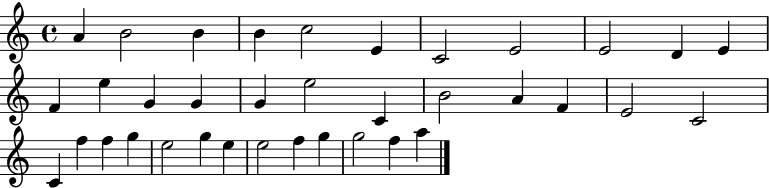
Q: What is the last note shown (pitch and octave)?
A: A5